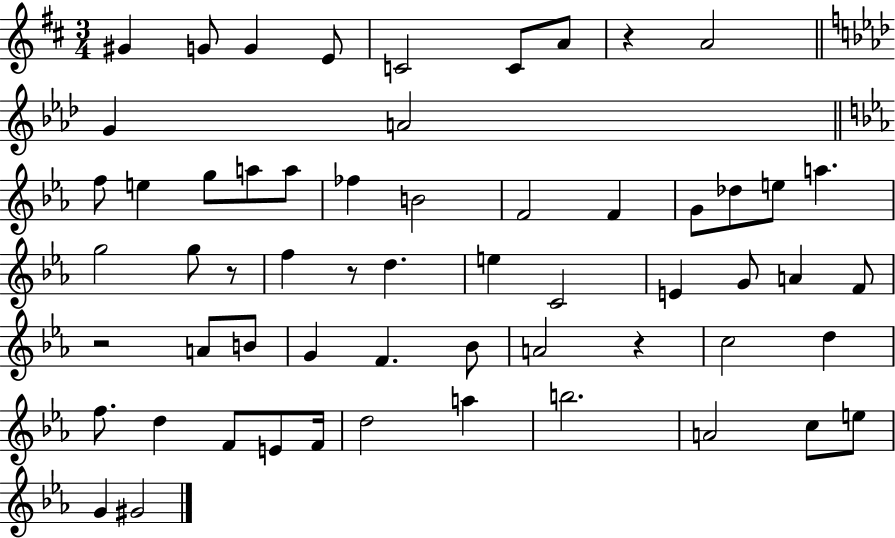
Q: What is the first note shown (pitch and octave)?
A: G#4